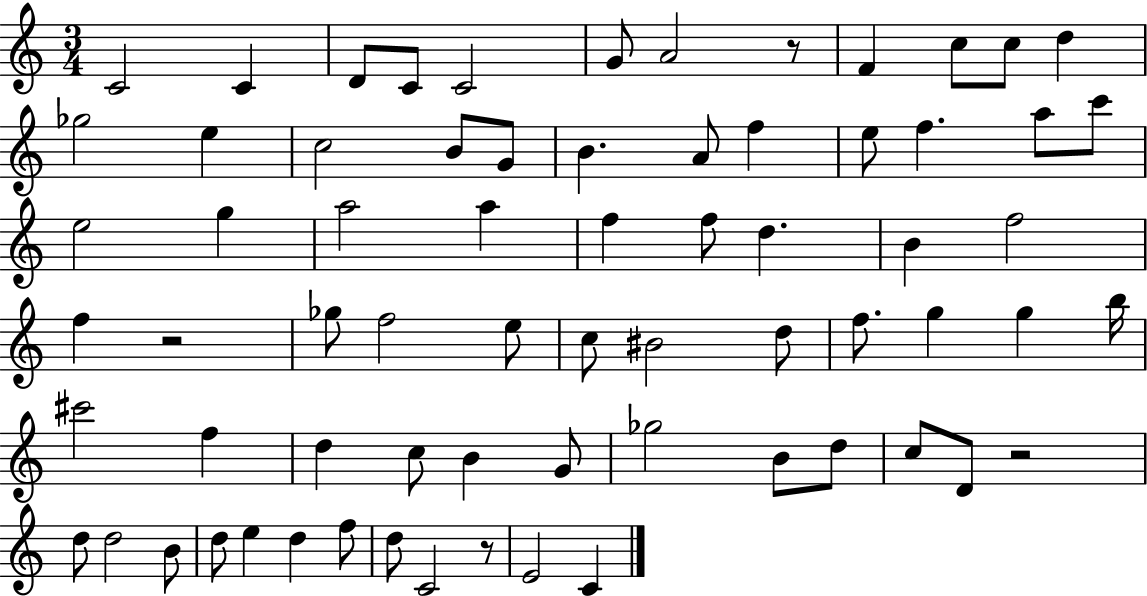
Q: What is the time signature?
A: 3/4